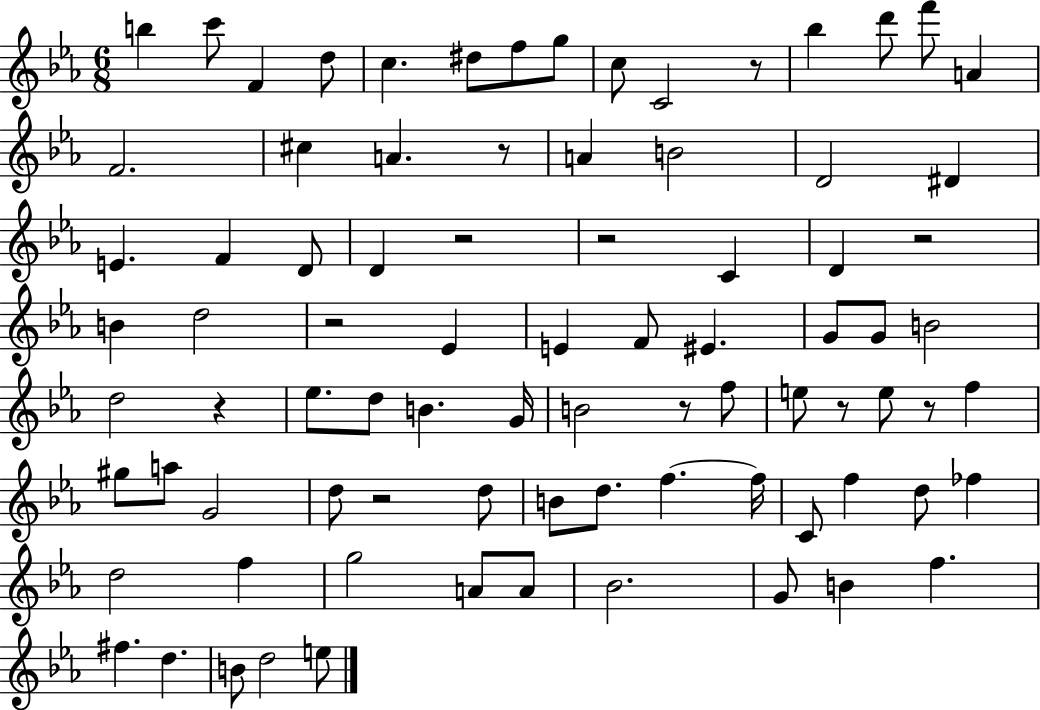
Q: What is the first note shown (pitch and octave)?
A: B5